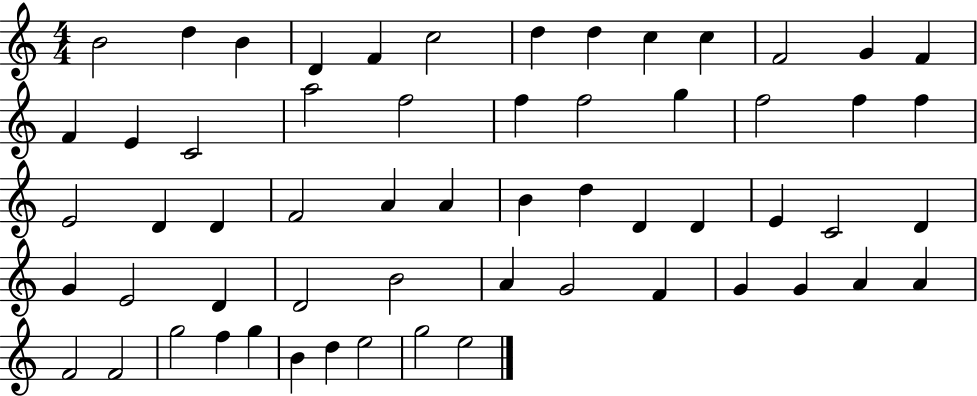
X:1
T:
M:4/4
L:1/8
K:C
B4 d2 B2 | D2 F2 c4 | d2 d2 c2 c2 | F4 G2 F2 |
F2 E2 C4 | a4 f4 | f2 f4 g2 | f4 f2 f2 |
E4 D2 D2 | F4 A2 A2 | B2 d2 D2 D2 | E2 C4 D2 |
G2 E4 D2 | D4 B4 | A2 G4 F2 | G2 G2 A2 A2 |
F4 F4 | g4 f2 g2 | B2 d2 e4 | g4 e4 |]